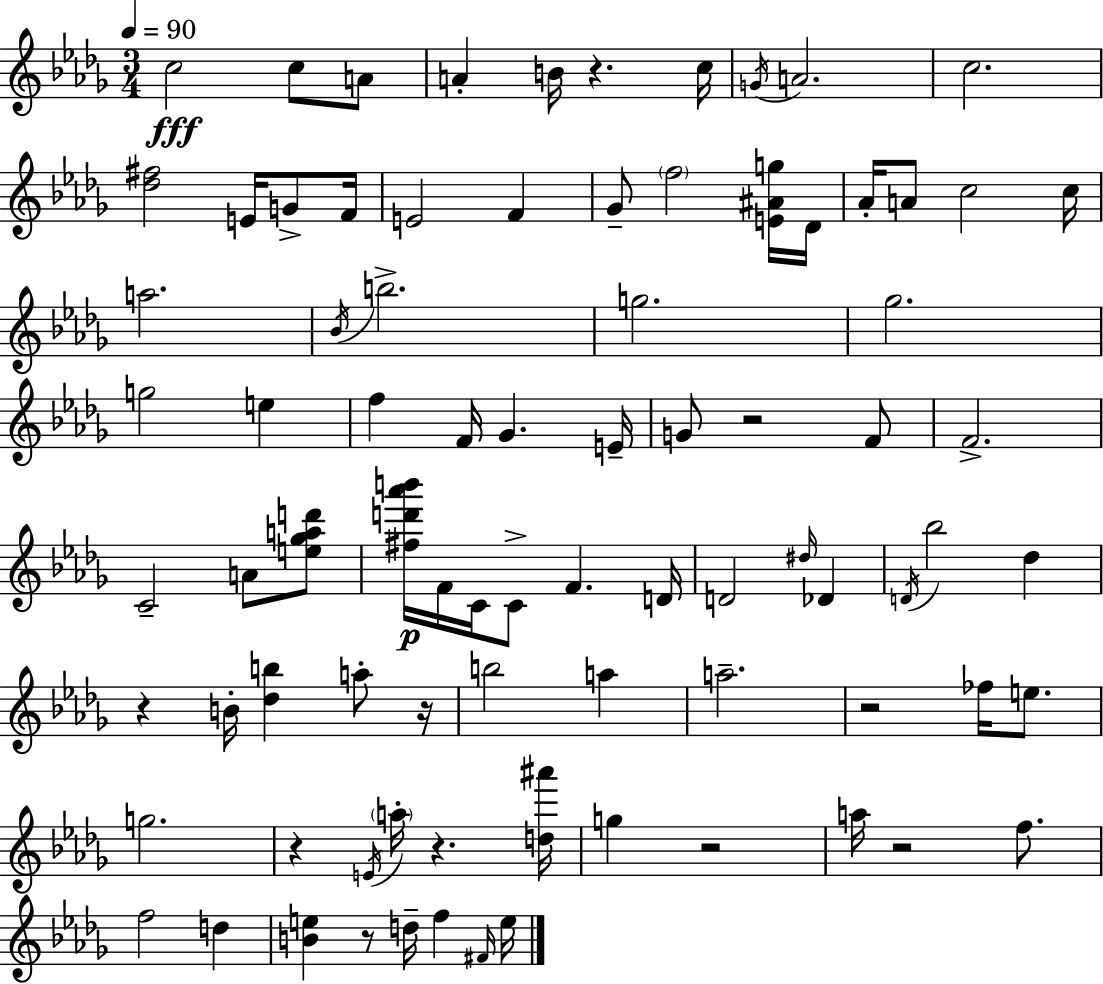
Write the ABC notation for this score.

X:1
T:
M:3/4
L:1/8
Q:1/4=90
K:Bbm
!fff!c4 c =A | .=A2 =B/2 z3 c/2 | {/=G/2} =A6 | c6 |
[d^f]4 =E/2 !accent!=G =F/2 | =E4 F2 | !tenuto!G f4 [=E^A=g]/2 D/2 | .A/2 =A c4 c/2 |
=a6 | {/B/2} !accent!=b6 | =g6 | g6 |
=g4 =e2 | f2 F/2 G3 !tenuto!=E/2 | =G z4 F | !accent!F6 |
!tenuto!C4 =A [=eg=a=d'] | !p![^f=d'a'=b']/2 =F/2 C/2 !accent!C =F3 =D/2 | =D4 {^d/2} _D2 | {/=D/2} b4 _d2 |
z2 .=B/2 [d=b]2 .=a z/2 | =b4 =a2 | !tenuto!=a6 | z4 _f/2 =e3/2 |
=g6 | z2 {/=E/2} .=a/2 z3 [=d^a']/2 | =g2 z4 | =a/2 z4 f3/2 |
f4 =d2 | [=B=e]2 z !tenuto!=d/2 f2 {^F/2} =e/2 |]